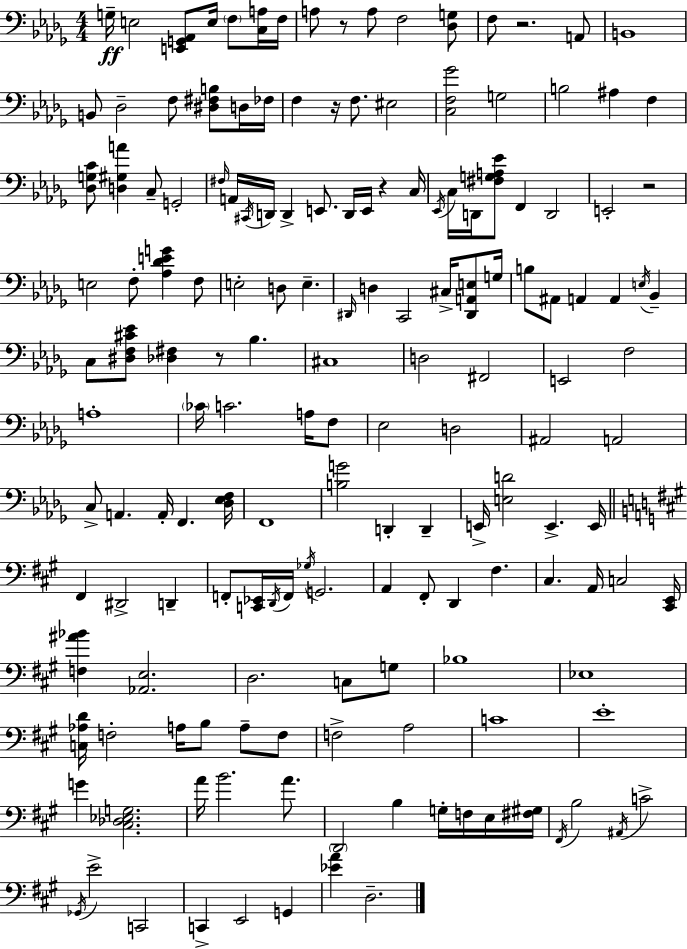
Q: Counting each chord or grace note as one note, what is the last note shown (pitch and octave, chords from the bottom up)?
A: D3